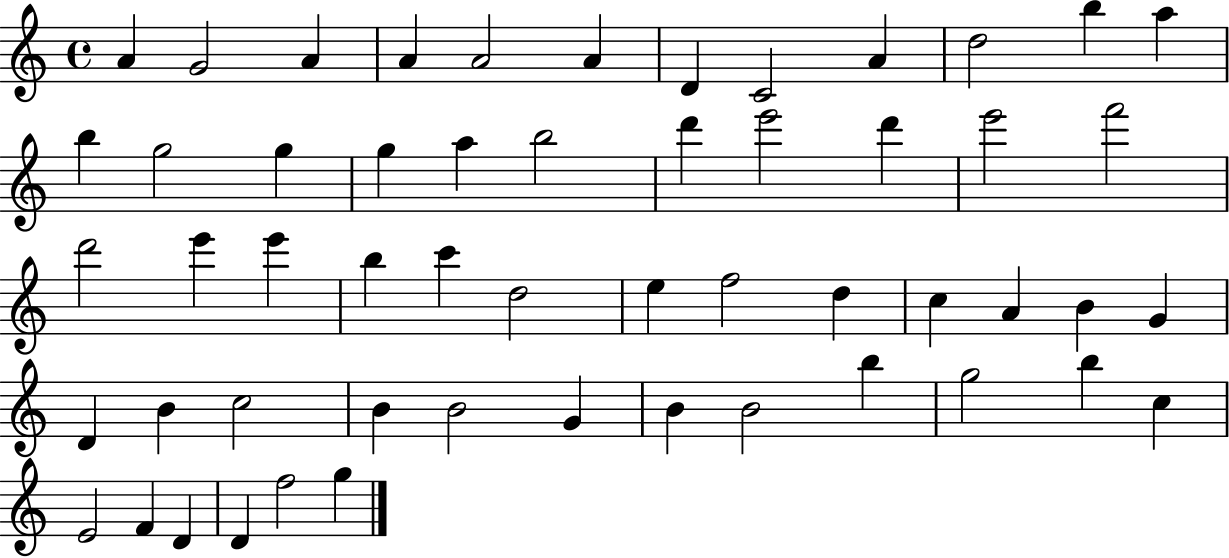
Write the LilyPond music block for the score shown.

{
  \clef treble
  \time 4/4
  \defaultTimeSignature
  \key c \major
  a'4 g'2 a'4 | a'4 a'2 a'4 | d'4 c'2 a'4 | d''2 b''4 a''4 | \break b''4 g''2 g''4 | g''4 a''4 b''2 | d'''4 e'''2 d'''4 | e'''2 f'''2 | \break d'''2 e'''4 e'''4 | b''4 c'''4 d''2 | e''4 f''2 d''4 | c''4 a'4 b'4 g'4 | \break d'4 b'4 c''2 | b'4 b'2 g'4 | b'4 b'2 b''4 | g''2 b''4 c''4 | \break e'2 f'4 d'4 | d'4 f''2 g''4 | \bar "|."
}